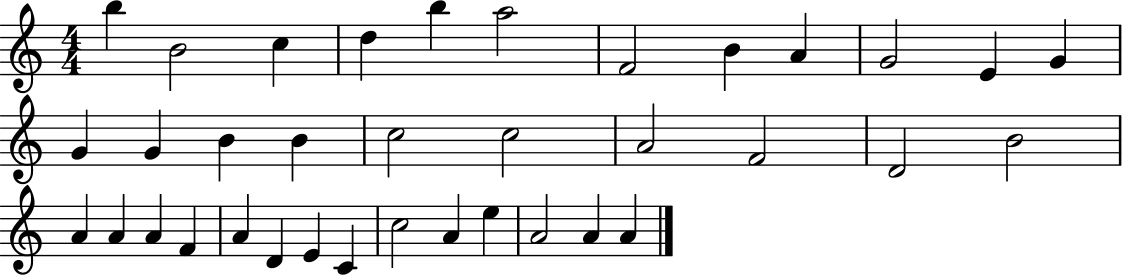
{
  \clef treble
  \numericTimeSignature
  \time 4/4
  \key c \major
  b''4 b'2 c''4 | d''4 b''4 a''2 | f'2 b'4 a'4 | g'2 e'4 g'4 | \break g'4 g'4 b'4 b'4 | c''2 c''2 | a'2 f'2 | d'2 b'2 | \break a'4 a'4 a'4 f'4 | a'4 d'4 e'4 c'4 | c''2 a'4 e''4 | a'2 a'4 a'4 | \break \bar "|."
}